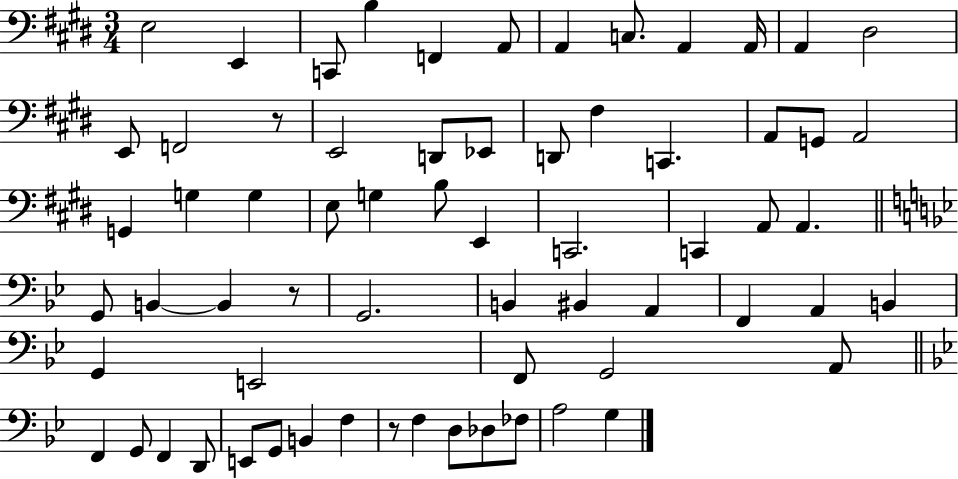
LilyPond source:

{
  \clef bass
  \numericTimeSignature
  \time 3/4
  \key e \major
  e2 e,4 | c,8 b4 f,4 a,8 | a,4 c8. a,4 a,16 | a,4 dis2 | \break e,8 f,2 r8 | e,2 d,8 ees,8 | d,8 fis4 c,4. | a,8 g,8 a,2 | \break g,4 g4 g4 | e8 g4 b8 e,4 | c,2. | c,4 a,8 a,4. | \break \bar "||" \break \key bes \major g,8 b,4~ b,4 r8 | g,2. | b,4 bis,4 a,4 | f,4 a,4 b,4 | \break g,4 e,2 | f,8 g,2 a,8 | \bar "||" \break \key g \minor f,4 g,8 f,4 d,8 | e,8 g,8 b,4 f4 | r8 f4 d8 des8 fes8 | a2 g4 | \break \bar "|."
}